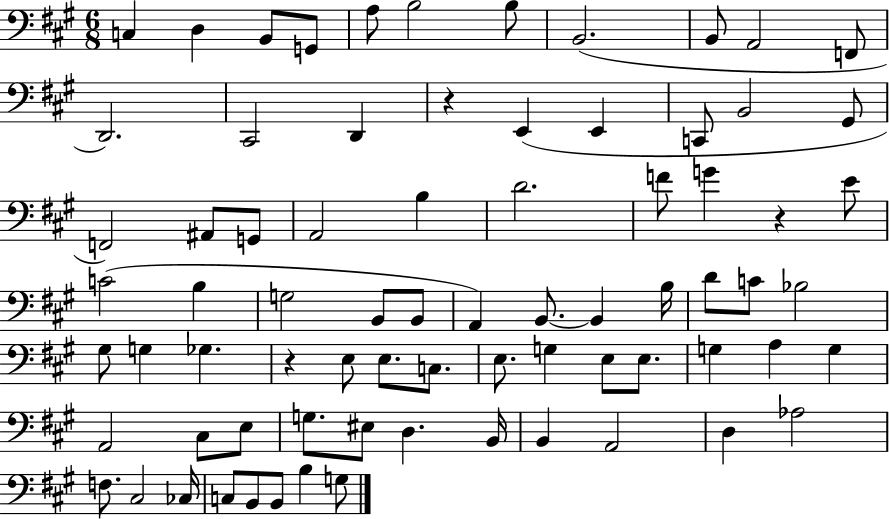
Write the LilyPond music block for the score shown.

{
  \clef bass
  \numericTimeSignature
  \time 6/8
  \key a \major
  c4 d4 b,8 g,8 | a8 b2 b8 | b,2.( | b,8 a,2 f,8 | \break d,2.) | cis,2 d,4 | r4 e,4( e,4 | c,8 b,2 gis,8 | \break f,2) ais,8 g,8 | a,2 b4 | d'2. | f'8 g'4 r4 e'8 | \break c'2( b4 | g2 b,8 b,8 | a,4) b,8.~ b,4 b16 | d'8 c'8 bes2 | \break gis8 g4 ges4. | r4 e8 e8. c8. | e8. g4 e8 e8. | g4 a4 g4 | \break a,2 cis8 e8 | g8. eis8 d4. b,16 | b,4 a,2 | d4 aes2 | \break f8. cis2 ces16 | c8 b,8 b,8 b4 g8 | \bar "|."
}